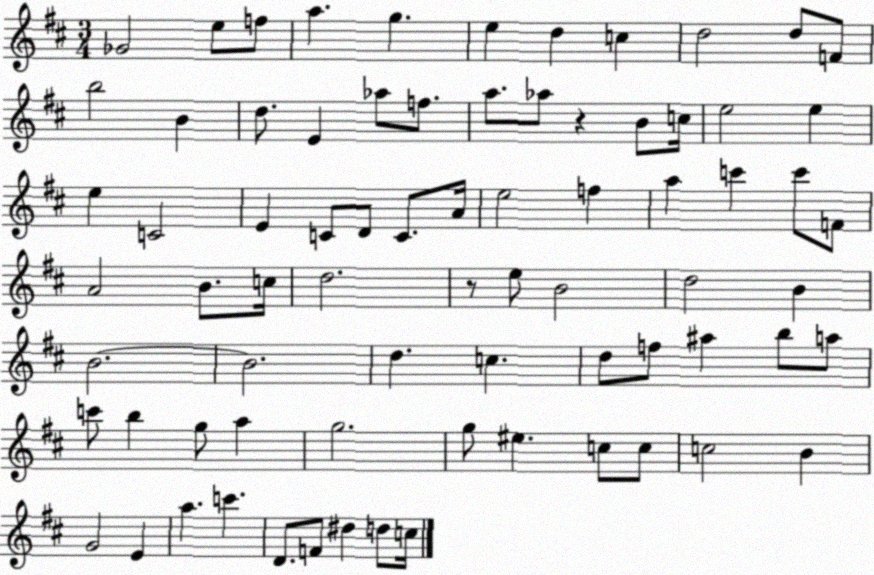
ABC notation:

X:1
T:
M:3/4
L:1/8
K:D
_G4 e =f | a3 g3 | e2 d2 =c2 | d4 d =F |
b4 B2 | d3/2 E2 _a =f3/2 | a3/2 _a z2 B =c/2 | e4 e2 |
e2 =C4 | E2 =C D =C3/2 A/2 | e4 =f2 | a2 =c'2 =c' =F |
A4 B3/2 =c/2 | d6 | z e B4 | d4 B2 |
B6- | B6 | d3 =c3 | d =f ^a2 b =a |
=c' b2 g a2 | g6 | g ^e3 =c =c | =c4 B2 |
G4 E2 | a3 =c'3 | D3/2 =F ^d2 =d =c/2 |]